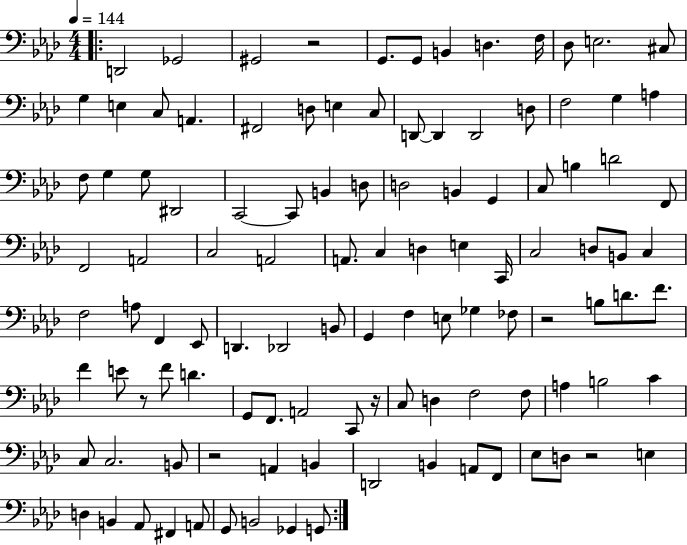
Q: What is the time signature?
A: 4/4